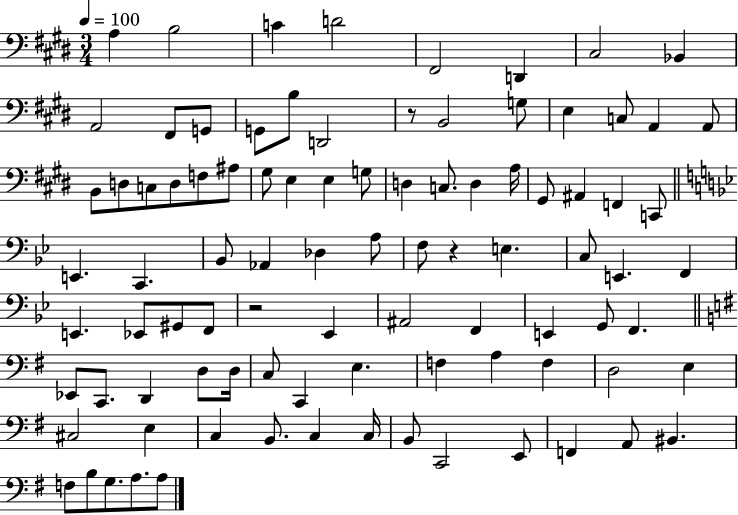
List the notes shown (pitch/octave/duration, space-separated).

A3/q B3/h C4/q D4/h F#2/h D2/q C#3/h Bb2/q A2/h F#2/e G2/e G2/e B3/e D2/h R/e B2/h G3/e E3/q C3/e A2/q A2/e B2/e D3/e C3/e D3/e F3/e A#3/e G#3/e E3/q E3/q G3/e D3/q C3/e. D3/q A3/s G#2/e A#2/q F2/q C2/e E2/q. C2/q. Bb2/e Ab2/q Db3/q A3/e F3/e R/q E3/q. C3/e E2/q. F2/q E2/q. Eb2/e G#2/e F2/e R/h Eb2/q A#2/h F2/q E2/q G2/e F2/q. Eb2/e C2/e. D2/q D3/e D3/s C3/e C2/q E3/q. F3/q A3/q F3/q D3/h E3/q C#3/h E3/q C3/q B2/e. C3/q C3/s B2/e C2/h E2/e F2/q A2/e B#2/q. F3/e B3/e G3/e. A3/e. A3/e